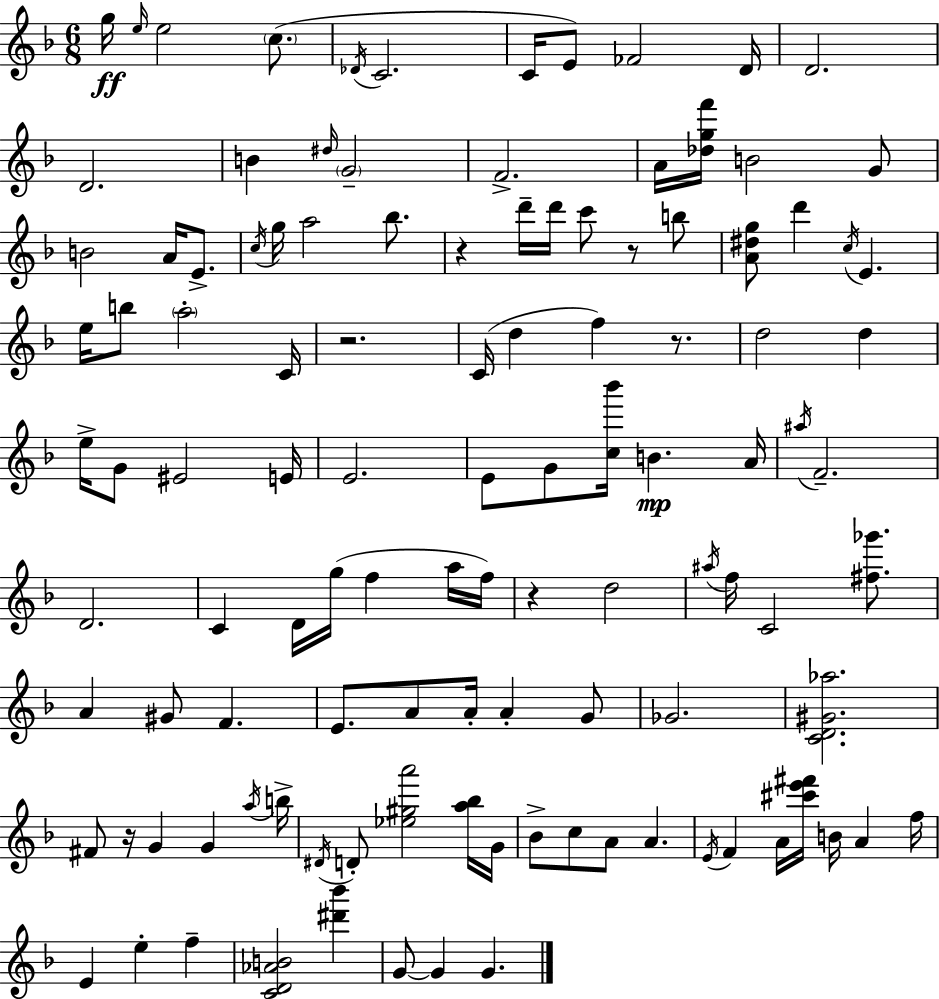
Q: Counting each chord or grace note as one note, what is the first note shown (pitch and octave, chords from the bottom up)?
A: G5